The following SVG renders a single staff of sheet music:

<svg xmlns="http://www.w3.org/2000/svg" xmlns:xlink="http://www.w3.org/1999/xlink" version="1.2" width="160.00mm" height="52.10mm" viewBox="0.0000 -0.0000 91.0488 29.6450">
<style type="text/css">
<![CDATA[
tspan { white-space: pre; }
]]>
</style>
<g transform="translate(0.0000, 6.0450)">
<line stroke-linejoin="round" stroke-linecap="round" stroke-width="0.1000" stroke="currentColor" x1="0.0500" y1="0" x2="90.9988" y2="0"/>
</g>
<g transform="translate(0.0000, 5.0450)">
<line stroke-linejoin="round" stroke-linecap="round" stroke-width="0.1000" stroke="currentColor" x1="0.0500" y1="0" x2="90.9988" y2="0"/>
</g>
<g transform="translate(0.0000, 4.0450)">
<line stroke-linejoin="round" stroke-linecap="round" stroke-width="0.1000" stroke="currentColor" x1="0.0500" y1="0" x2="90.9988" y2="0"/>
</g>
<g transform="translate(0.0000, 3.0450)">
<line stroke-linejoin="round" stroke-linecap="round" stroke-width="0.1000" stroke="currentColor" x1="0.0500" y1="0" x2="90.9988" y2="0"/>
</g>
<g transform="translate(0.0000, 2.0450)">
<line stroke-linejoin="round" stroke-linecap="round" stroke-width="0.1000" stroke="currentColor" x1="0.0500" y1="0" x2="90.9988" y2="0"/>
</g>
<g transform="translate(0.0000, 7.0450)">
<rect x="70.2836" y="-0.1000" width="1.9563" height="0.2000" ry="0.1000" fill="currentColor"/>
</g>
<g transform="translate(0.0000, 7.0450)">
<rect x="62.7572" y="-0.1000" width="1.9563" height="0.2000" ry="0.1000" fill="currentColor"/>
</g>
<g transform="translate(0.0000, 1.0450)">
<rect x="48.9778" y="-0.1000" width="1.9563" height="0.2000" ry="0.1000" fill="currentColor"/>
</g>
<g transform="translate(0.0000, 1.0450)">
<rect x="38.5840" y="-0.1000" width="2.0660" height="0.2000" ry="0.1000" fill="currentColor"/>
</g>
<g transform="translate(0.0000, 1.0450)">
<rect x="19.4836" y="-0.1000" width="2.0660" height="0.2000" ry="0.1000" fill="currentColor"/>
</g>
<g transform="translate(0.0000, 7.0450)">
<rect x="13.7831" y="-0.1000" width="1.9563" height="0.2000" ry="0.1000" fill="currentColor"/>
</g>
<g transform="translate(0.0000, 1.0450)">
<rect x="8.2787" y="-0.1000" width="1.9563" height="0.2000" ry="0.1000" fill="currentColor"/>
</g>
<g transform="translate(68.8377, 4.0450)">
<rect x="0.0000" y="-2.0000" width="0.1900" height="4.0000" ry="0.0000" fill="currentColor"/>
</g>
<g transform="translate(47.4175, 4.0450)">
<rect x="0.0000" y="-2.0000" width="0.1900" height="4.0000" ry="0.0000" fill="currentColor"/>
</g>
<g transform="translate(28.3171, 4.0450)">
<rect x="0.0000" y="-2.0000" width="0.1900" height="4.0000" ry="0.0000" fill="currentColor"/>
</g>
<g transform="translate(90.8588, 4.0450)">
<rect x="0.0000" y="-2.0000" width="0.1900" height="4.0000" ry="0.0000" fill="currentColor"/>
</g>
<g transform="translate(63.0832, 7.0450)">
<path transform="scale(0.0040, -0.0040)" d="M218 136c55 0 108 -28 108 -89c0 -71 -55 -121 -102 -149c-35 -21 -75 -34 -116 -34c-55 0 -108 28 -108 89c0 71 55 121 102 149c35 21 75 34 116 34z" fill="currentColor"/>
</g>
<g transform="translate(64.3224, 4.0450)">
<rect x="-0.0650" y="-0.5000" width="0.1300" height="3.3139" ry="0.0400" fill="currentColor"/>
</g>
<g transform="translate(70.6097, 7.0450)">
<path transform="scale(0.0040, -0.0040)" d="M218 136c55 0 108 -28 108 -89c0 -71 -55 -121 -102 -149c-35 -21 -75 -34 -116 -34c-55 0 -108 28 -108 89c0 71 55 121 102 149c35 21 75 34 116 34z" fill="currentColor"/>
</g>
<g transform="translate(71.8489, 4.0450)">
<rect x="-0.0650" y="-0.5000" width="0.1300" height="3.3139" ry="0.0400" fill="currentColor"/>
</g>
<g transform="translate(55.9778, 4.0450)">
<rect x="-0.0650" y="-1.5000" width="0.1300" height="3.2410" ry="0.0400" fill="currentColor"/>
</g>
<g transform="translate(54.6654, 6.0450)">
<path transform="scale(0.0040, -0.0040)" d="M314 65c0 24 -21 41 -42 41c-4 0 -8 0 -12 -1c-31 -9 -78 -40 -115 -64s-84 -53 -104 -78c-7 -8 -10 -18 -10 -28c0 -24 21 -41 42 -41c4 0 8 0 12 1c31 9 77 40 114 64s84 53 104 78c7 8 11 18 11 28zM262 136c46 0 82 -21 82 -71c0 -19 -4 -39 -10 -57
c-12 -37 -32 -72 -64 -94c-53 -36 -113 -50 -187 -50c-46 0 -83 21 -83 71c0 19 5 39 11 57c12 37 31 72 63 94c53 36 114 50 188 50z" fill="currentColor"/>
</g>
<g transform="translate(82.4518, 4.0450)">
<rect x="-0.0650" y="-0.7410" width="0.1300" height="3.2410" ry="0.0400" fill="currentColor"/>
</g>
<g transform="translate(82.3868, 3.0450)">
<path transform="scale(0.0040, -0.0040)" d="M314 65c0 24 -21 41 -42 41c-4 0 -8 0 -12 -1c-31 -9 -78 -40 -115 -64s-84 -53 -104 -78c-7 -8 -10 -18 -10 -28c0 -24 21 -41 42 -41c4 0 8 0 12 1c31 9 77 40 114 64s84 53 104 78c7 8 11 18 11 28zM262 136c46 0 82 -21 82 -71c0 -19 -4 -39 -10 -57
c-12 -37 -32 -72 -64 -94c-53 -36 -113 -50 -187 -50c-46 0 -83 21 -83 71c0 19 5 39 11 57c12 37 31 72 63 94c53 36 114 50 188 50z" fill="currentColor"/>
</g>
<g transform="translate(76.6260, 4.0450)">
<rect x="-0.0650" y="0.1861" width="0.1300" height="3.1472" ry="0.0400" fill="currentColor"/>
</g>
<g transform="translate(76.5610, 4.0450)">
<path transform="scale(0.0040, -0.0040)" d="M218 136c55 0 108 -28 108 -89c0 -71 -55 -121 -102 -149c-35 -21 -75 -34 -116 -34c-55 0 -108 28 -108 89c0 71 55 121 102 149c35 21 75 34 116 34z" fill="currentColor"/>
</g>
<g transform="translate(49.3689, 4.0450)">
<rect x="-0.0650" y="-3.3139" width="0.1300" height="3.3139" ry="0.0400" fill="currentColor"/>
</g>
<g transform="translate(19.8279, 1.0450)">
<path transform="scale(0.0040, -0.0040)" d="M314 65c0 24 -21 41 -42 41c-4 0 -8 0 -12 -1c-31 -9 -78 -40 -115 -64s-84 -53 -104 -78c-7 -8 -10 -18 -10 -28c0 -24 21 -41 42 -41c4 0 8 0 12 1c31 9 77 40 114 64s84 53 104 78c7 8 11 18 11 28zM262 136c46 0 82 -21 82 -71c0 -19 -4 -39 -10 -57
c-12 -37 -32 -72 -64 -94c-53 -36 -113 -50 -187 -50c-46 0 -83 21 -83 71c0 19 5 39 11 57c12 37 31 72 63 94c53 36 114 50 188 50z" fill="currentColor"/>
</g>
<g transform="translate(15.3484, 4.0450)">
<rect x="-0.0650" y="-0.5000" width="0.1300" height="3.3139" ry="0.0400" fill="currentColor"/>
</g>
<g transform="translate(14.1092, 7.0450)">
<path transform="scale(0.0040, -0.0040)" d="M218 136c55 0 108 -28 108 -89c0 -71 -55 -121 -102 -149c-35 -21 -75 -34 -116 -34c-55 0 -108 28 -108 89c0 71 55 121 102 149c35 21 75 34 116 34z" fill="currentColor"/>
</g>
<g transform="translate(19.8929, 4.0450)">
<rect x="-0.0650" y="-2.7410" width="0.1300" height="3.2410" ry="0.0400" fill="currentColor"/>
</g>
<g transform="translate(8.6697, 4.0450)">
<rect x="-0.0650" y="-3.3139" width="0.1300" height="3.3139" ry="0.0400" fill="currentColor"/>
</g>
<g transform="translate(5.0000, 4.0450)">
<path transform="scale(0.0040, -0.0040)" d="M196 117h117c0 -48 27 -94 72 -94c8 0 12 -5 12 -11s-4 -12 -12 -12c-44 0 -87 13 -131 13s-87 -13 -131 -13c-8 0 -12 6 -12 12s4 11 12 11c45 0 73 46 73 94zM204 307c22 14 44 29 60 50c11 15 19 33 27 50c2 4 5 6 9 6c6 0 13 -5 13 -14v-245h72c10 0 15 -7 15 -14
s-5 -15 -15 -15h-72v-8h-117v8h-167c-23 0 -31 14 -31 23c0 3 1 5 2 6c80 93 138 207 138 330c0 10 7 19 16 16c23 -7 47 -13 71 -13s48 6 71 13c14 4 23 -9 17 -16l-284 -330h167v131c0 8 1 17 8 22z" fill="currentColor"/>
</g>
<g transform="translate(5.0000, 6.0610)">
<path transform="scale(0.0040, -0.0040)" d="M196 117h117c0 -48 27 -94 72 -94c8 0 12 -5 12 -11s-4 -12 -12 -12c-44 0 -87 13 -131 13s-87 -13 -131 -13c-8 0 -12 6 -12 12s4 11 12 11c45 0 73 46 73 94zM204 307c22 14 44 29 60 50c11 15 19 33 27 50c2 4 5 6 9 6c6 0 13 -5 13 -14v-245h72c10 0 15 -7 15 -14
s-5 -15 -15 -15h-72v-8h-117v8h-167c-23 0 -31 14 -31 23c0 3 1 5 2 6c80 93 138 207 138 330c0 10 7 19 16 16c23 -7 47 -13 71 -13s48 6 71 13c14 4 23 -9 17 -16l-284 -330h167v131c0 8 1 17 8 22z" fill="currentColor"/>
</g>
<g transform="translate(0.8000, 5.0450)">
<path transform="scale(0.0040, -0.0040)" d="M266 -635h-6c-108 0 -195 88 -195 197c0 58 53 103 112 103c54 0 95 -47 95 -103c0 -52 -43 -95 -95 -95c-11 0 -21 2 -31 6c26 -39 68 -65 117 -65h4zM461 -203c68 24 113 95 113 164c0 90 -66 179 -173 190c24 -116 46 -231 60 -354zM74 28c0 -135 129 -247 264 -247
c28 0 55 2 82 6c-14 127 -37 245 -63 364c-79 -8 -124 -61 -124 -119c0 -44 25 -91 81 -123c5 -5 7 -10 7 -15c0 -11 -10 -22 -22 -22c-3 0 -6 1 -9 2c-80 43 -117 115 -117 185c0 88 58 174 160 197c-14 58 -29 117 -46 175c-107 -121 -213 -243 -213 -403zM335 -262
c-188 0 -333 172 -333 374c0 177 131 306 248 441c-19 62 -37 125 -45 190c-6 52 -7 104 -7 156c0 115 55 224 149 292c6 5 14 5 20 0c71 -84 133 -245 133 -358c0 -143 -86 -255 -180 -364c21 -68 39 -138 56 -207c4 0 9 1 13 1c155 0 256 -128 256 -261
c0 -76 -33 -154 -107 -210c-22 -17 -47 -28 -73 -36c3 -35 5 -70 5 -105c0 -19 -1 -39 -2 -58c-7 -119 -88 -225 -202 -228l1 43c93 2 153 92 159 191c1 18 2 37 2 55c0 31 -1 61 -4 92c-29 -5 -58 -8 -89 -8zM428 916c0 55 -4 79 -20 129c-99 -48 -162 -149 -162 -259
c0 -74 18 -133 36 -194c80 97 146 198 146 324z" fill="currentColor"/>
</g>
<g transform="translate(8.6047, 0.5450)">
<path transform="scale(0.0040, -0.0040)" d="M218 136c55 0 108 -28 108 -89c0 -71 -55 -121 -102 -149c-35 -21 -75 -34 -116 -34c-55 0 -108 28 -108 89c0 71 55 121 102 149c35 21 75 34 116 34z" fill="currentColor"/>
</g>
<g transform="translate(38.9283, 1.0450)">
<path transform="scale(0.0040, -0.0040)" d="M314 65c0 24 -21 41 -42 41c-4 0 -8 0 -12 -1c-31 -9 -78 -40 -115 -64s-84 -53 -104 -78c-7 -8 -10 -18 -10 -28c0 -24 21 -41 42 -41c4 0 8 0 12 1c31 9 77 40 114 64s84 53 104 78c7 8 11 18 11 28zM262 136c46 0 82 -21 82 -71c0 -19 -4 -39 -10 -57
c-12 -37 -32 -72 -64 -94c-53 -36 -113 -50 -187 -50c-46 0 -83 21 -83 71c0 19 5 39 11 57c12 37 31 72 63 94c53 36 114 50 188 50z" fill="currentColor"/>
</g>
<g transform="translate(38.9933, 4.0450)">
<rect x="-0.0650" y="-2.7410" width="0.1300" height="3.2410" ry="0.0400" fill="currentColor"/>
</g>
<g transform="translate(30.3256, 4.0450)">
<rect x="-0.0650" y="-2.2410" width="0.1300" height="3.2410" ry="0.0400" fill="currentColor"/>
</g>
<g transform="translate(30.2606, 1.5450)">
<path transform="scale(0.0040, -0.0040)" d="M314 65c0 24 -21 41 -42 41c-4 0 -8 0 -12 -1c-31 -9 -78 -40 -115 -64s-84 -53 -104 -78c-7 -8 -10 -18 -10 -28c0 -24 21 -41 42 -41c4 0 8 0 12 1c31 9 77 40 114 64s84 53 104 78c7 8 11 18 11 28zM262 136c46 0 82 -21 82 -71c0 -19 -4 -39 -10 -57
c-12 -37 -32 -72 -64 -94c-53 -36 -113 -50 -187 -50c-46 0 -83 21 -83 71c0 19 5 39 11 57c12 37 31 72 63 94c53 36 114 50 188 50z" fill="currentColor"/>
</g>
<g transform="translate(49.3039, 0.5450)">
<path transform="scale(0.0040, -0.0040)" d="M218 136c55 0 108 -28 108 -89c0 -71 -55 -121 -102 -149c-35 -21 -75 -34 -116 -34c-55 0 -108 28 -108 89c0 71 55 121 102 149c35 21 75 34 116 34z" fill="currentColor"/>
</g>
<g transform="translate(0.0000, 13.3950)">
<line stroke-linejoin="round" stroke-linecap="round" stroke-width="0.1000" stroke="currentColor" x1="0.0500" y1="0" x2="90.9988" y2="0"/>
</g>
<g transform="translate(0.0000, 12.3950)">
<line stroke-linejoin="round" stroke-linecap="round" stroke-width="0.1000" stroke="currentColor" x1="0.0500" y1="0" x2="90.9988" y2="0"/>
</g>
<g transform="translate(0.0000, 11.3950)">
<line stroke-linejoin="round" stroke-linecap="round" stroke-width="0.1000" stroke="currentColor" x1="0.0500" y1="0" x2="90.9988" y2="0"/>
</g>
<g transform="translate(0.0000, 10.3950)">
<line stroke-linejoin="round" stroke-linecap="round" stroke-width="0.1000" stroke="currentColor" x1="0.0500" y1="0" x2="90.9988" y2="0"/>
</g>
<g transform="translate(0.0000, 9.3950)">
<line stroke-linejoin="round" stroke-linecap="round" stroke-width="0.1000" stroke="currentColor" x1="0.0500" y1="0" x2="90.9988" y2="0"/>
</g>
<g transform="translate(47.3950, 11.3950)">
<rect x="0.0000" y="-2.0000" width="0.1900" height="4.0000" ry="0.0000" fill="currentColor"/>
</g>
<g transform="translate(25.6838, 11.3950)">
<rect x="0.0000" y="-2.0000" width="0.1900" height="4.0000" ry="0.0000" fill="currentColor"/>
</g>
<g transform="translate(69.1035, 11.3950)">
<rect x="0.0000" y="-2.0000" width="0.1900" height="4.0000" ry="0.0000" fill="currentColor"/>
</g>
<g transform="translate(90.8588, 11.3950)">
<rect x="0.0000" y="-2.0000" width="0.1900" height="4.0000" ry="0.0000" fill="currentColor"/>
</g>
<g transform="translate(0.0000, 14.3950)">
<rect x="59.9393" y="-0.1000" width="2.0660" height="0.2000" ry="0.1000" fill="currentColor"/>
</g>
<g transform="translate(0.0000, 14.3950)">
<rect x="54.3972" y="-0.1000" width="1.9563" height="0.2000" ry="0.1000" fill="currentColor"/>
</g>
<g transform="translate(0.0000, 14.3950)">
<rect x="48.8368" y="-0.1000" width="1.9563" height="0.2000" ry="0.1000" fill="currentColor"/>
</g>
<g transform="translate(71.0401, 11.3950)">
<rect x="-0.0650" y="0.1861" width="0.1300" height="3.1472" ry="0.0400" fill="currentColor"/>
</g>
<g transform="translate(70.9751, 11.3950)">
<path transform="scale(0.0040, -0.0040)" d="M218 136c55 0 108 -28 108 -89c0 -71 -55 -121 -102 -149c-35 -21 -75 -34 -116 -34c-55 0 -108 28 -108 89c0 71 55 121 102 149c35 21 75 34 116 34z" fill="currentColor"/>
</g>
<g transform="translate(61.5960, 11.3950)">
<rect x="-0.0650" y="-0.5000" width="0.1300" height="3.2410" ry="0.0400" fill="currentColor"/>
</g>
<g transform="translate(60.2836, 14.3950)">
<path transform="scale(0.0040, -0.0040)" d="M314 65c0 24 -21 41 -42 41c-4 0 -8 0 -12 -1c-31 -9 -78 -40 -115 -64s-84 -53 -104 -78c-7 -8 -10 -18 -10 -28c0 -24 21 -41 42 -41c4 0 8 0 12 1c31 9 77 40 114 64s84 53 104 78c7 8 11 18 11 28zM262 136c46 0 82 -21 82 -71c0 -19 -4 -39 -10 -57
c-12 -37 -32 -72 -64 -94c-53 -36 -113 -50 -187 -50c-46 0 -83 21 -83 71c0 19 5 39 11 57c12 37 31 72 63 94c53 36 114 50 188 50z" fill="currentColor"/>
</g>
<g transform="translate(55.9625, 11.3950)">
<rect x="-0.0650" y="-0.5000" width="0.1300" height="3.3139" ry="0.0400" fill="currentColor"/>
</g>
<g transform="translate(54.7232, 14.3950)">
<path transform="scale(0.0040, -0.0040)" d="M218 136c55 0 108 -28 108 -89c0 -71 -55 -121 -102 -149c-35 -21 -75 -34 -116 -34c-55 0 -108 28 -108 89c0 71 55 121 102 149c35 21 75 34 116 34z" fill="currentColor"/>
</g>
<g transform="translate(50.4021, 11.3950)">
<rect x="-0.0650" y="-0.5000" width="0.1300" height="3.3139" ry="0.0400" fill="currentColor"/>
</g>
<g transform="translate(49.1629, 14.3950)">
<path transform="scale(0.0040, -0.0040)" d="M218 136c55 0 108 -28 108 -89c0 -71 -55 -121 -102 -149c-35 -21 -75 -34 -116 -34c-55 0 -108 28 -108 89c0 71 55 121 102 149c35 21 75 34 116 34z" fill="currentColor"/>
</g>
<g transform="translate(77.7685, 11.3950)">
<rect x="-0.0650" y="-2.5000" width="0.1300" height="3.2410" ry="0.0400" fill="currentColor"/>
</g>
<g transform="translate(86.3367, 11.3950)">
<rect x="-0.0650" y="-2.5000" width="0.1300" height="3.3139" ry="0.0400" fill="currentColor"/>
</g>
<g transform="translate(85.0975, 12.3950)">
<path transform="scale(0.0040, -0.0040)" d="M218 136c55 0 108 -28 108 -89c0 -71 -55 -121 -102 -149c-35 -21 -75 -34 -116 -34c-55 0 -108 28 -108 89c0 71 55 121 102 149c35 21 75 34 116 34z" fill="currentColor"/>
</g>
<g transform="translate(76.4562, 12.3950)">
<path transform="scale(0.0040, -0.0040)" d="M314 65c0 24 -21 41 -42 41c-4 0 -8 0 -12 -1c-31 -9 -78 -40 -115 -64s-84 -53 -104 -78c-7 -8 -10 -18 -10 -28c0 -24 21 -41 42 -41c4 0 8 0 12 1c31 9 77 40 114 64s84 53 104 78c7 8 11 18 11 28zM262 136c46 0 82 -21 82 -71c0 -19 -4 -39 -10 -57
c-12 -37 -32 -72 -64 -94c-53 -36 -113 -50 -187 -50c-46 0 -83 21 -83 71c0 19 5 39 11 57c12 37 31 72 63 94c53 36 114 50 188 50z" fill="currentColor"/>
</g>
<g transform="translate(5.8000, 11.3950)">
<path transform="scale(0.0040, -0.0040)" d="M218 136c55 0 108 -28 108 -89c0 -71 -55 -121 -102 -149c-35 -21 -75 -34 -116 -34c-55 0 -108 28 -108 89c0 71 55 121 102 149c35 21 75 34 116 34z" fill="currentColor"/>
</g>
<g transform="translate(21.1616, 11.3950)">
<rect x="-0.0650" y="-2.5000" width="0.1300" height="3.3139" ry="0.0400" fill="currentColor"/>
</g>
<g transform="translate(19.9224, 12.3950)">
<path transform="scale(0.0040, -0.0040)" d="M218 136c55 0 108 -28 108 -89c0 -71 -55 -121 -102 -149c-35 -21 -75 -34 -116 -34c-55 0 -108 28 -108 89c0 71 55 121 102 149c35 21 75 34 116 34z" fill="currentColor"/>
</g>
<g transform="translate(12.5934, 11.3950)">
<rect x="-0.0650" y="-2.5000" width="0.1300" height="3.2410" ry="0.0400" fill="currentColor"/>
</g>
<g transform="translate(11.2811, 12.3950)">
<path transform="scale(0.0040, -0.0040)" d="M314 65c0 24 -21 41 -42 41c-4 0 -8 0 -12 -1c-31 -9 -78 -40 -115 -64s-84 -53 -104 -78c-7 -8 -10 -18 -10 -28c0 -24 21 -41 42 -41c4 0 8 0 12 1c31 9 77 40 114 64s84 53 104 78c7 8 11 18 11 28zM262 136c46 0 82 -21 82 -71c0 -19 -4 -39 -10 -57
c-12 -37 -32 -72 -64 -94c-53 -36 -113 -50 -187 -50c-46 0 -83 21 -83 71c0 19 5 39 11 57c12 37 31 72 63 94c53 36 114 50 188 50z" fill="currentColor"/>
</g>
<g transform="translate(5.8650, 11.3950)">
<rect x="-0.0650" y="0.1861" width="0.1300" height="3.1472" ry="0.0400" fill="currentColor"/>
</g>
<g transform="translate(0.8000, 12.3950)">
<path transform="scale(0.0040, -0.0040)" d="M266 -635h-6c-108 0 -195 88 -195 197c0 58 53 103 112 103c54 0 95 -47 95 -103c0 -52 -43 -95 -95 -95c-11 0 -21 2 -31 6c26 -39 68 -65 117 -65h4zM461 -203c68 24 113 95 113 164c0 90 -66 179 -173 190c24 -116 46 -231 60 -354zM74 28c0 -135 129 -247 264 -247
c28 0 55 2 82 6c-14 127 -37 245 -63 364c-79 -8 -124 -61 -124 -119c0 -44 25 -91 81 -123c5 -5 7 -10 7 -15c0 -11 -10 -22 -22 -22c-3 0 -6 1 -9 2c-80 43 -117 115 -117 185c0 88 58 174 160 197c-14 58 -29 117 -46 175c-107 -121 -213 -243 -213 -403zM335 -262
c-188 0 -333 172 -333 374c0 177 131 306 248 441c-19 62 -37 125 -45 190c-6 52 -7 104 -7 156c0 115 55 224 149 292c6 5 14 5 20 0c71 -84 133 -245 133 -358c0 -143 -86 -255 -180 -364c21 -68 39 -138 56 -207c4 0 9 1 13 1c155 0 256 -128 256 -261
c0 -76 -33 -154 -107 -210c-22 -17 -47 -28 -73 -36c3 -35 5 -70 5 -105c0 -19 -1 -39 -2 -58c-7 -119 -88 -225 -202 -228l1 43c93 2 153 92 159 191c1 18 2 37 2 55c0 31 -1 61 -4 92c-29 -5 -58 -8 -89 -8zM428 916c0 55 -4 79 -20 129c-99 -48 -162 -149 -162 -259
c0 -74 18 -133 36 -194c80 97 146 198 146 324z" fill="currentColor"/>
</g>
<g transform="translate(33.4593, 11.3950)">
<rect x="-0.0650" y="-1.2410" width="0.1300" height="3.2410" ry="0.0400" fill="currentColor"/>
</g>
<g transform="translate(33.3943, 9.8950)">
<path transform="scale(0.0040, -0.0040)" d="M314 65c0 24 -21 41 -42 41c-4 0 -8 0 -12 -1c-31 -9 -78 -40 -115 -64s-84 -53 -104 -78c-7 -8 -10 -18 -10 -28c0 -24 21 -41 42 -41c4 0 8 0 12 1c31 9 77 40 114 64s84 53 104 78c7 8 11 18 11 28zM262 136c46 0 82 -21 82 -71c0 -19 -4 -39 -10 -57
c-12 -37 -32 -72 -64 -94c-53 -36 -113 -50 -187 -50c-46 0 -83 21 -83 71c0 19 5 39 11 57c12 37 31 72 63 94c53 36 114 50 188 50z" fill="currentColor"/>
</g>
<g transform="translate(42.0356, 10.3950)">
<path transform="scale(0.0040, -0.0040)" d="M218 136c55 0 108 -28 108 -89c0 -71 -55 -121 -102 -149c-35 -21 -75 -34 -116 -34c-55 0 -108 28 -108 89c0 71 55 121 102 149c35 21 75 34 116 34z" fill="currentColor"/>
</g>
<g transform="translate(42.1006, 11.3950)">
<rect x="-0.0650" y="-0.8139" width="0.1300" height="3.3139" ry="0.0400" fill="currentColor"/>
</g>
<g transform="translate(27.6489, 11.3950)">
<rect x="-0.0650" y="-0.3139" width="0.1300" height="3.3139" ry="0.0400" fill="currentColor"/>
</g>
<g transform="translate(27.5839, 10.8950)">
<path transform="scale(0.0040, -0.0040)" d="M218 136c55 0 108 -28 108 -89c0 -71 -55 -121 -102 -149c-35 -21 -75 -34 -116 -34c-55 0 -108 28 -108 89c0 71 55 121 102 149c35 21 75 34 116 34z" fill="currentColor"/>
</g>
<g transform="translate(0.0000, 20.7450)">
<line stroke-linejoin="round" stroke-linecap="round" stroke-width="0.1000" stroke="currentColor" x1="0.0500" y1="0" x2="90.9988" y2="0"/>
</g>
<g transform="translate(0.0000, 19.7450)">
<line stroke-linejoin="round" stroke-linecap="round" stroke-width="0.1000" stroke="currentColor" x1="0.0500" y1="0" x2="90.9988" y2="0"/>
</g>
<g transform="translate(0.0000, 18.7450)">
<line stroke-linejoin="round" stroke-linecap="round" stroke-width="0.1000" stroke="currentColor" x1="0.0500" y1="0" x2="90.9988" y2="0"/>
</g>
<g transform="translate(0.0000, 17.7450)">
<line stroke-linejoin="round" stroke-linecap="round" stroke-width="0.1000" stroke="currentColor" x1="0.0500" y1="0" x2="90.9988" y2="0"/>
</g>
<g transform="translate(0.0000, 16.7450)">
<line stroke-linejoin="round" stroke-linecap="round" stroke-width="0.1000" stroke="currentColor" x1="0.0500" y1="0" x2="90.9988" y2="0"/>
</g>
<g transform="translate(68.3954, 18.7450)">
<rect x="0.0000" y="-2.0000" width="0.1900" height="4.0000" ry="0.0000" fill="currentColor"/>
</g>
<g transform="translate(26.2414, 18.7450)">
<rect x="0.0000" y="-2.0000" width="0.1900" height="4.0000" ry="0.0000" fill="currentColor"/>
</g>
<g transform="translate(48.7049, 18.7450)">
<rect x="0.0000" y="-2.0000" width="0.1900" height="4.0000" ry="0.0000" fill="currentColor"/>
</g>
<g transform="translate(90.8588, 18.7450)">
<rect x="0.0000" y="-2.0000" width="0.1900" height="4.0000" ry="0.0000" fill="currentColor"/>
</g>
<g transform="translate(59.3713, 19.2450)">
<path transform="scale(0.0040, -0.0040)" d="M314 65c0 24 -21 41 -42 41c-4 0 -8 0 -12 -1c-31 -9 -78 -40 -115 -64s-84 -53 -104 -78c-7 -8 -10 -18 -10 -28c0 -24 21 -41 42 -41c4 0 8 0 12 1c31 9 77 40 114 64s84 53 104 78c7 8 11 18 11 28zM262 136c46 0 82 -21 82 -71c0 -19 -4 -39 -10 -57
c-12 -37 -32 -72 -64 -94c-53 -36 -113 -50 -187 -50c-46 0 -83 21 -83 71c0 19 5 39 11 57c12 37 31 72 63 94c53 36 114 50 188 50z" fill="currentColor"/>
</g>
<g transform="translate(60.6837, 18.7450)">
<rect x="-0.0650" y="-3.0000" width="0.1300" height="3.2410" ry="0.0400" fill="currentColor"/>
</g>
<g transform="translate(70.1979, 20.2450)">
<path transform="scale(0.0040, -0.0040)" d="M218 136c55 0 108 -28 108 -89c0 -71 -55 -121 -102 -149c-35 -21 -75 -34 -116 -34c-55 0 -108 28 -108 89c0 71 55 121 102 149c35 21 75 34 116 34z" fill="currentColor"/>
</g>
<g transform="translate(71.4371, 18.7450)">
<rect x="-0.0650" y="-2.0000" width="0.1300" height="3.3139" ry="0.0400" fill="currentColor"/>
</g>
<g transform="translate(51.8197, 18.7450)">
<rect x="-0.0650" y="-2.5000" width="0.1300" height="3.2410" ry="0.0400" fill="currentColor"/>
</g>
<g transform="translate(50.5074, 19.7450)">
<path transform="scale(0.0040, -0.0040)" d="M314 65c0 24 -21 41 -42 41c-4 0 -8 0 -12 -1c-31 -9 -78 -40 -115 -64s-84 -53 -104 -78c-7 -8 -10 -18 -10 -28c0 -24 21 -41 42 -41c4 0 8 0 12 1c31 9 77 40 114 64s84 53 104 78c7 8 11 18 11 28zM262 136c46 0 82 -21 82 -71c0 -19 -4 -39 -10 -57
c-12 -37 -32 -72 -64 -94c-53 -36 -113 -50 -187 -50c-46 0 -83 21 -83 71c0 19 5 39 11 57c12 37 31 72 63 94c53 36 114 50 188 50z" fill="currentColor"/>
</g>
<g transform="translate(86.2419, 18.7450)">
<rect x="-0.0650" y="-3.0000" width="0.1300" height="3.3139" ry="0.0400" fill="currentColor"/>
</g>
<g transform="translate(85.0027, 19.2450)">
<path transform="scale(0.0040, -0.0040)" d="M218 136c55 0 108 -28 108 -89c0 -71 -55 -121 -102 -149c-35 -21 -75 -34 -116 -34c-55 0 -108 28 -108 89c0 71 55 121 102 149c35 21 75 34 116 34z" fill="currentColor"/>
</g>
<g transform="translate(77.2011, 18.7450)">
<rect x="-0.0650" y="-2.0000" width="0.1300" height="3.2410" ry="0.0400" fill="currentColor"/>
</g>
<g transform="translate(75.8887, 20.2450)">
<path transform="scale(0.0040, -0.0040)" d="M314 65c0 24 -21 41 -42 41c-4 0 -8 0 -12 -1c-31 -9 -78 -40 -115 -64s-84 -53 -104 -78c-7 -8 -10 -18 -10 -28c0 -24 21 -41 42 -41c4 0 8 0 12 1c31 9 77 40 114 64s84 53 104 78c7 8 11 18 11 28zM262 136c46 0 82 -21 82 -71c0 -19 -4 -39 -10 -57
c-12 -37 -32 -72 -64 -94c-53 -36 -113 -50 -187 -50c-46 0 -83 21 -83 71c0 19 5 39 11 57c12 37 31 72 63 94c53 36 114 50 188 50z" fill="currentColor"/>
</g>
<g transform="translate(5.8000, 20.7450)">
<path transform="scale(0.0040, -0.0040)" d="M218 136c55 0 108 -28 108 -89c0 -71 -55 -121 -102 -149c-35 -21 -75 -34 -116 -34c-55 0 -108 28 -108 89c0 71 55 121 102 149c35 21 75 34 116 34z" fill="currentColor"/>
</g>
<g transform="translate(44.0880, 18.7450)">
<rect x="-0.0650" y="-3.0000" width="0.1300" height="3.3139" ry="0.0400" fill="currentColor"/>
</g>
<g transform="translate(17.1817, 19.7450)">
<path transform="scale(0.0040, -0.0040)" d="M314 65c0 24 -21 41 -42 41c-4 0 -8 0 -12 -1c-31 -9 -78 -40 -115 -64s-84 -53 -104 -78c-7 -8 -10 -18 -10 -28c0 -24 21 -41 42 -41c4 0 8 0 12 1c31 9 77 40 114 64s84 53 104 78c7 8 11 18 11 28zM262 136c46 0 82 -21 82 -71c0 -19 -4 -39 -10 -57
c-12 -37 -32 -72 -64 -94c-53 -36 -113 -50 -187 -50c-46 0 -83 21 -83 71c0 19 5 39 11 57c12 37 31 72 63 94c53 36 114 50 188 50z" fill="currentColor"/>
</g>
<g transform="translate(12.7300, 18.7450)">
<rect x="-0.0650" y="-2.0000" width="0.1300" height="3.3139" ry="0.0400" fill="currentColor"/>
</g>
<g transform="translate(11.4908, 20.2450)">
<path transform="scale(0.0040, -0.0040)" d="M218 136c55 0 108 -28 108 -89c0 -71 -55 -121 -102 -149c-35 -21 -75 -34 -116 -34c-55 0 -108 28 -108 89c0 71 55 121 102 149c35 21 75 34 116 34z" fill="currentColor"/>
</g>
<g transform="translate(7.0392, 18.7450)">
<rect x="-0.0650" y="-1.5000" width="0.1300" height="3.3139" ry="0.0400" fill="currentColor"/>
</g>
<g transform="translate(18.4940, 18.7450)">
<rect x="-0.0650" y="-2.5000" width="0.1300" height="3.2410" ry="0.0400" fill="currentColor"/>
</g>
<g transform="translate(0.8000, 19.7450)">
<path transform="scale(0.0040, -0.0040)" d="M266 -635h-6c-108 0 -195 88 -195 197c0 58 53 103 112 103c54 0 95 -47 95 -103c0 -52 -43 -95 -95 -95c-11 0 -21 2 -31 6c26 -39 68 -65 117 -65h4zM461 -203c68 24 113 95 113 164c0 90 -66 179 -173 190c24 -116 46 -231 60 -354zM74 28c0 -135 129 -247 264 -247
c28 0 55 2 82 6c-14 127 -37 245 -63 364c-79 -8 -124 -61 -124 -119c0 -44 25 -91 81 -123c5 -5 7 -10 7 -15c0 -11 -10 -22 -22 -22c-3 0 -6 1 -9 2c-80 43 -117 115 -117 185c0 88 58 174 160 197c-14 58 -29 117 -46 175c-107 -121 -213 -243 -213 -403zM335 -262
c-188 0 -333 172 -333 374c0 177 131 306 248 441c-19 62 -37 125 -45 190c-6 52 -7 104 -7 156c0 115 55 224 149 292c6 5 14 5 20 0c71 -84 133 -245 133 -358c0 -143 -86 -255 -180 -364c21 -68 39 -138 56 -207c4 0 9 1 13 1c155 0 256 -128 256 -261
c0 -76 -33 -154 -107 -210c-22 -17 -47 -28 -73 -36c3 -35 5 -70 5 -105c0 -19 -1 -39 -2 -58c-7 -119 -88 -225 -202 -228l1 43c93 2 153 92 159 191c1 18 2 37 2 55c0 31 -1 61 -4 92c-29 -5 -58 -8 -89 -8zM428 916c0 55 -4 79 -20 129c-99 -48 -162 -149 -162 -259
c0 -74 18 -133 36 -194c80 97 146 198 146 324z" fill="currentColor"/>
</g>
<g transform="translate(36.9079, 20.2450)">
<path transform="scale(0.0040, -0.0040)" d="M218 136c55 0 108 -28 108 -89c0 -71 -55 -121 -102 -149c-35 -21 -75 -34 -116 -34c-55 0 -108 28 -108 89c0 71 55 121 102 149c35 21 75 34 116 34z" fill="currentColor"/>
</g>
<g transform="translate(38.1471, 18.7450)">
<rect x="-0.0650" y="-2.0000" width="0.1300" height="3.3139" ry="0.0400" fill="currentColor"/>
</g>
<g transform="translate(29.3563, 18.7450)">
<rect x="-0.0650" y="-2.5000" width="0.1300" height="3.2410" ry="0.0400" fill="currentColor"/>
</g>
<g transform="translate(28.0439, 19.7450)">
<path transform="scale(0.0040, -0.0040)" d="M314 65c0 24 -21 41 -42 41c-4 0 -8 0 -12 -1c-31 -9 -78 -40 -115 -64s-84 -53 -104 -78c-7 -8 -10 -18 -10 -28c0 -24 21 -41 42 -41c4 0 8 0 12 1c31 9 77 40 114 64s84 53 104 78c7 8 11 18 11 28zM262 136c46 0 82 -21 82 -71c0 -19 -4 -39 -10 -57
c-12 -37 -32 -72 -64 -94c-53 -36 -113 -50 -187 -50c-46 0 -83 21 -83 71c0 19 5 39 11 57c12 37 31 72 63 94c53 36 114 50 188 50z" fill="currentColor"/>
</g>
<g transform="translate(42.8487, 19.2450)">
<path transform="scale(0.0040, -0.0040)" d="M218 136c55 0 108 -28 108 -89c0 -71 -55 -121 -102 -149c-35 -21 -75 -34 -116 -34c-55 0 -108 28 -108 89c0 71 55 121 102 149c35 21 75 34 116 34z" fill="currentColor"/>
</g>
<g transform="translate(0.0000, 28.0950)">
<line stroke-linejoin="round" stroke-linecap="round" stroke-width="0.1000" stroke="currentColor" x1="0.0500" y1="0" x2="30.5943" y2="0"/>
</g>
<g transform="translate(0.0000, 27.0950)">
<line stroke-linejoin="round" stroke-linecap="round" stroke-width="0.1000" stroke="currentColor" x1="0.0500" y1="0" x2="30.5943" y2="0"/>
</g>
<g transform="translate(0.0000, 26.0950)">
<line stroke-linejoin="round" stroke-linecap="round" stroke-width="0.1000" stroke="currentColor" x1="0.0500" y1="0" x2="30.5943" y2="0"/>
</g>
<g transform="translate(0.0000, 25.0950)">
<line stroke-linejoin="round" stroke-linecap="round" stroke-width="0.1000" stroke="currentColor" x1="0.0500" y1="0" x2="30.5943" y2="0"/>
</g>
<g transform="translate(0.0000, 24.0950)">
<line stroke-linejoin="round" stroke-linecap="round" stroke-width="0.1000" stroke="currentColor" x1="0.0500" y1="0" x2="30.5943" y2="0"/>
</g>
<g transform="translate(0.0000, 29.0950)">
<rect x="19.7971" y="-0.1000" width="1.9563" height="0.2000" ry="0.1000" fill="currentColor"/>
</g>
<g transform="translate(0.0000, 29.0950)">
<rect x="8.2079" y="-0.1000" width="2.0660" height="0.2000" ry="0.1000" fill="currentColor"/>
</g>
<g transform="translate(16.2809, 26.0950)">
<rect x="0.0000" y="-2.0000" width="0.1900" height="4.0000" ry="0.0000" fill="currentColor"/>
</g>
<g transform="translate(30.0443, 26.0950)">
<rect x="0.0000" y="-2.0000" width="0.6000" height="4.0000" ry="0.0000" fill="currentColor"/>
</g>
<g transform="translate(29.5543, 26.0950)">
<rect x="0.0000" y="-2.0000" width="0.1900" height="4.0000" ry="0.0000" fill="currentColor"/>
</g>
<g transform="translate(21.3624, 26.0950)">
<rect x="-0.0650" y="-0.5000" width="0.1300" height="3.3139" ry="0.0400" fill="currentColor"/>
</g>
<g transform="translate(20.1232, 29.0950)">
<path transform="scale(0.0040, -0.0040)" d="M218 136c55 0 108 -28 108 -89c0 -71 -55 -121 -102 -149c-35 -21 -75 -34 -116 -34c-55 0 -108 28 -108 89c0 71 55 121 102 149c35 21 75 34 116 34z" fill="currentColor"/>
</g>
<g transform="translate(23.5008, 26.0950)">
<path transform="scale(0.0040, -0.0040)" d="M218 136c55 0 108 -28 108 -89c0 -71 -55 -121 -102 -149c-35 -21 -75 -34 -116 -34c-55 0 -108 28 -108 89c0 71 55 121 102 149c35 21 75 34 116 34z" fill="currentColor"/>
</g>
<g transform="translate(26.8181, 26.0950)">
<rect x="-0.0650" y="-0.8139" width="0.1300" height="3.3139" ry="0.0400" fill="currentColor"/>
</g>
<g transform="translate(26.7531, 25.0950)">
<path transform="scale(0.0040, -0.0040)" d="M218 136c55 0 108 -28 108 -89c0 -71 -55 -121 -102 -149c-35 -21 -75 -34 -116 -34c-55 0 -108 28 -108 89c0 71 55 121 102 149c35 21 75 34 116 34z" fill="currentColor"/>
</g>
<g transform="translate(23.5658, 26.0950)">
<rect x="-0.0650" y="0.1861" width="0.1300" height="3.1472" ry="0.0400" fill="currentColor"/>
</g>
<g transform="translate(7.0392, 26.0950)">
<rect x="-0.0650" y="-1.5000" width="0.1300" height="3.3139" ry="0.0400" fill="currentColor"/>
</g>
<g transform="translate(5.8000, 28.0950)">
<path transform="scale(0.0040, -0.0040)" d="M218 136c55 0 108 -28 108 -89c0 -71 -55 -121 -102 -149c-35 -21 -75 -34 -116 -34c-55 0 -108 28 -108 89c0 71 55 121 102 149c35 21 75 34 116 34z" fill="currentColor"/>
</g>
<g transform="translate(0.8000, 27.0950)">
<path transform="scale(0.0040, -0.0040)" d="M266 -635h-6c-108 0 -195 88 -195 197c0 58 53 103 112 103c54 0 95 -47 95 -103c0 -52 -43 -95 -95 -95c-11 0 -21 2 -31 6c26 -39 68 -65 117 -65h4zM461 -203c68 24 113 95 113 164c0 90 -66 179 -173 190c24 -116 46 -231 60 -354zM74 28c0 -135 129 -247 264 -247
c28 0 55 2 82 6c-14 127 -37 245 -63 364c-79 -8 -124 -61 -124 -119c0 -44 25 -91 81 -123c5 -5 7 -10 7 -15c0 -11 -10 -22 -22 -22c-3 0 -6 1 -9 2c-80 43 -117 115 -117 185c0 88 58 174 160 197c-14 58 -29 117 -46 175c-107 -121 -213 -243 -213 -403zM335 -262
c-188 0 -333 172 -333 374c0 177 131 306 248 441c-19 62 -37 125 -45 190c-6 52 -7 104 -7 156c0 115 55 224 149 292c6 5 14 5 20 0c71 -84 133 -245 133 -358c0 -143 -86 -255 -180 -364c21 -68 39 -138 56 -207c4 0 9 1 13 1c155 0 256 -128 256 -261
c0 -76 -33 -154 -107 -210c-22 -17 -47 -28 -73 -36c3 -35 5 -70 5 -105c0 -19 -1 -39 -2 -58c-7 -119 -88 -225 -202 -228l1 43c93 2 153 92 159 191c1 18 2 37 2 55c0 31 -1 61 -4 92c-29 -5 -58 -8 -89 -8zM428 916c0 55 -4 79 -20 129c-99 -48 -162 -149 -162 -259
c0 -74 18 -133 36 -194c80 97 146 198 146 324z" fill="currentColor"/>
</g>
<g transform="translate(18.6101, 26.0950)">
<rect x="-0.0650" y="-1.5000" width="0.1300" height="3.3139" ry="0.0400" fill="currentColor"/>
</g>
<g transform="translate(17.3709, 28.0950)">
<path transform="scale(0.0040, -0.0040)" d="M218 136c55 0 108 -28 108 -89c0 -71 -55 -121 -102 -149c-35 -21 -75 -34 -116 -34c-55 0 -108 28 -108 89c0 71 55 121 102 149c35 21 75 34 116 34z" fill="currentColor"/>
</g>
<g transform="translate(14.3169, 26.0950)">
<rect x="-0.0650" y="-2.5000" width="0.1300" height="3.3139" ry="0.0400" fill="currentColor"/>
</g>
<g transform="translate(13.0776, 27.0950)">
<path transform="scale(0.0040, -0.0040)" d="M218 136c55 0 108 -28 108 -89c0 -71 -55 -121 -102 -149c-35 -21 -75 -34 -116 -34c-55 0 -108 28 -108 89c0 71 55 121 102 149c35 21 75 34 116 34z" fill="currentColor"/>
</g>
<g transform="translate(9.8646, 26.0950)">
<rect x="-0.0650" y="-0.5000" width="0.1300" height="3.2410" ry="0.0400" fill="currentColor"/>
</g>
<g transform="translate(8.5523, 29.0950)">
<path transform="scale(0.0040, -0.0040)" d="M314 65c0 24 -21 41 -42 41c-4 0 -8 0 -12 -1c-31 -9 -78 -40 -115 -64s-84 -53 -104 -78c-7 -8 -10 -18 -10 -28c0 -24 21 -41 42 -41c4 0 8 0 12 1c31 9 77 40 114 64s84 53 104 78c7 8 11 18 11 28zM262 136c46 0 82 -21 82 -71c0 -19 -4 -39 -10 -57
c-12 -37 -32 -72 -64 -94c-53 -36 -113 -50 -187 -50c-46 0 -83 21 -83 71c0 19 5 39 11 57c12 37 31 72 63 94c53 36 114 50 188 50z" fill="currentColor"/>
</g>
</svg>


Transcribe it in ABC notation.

X:1
T:
M:4/4
L:1/8
K:C
b2 C2 a4 | g4 a4 | b2 E4 C2 | C2 B2 d4 |
B2 G4 G2 | c2 e4 d2 | C2 C2 C4 | B2 G4 G2 |
E2 F2 G4 | G4 F2 A2 | G4 A4 | F2 F4 A2 |
E2 C4 G2 | E2 C2 B2 d2 |]